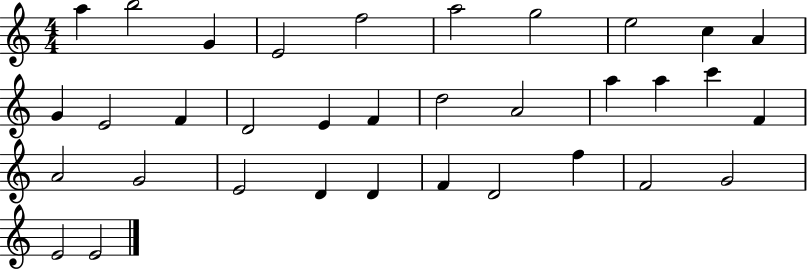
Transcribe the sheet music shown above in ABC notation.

X:1
T:
M:4/4
L:1/8
K:C
a2 b4 G2 | E4 f4 | a4 g4 | e4 c2 A2 |
G2 E4 F2 | D4 E2 F2 | d4 A4 | a2 a2 c'2 F2 |
A4 G4 | E4 D2 D2 | F2 D4 f2 | F4 G4 |
E4 E4 |]